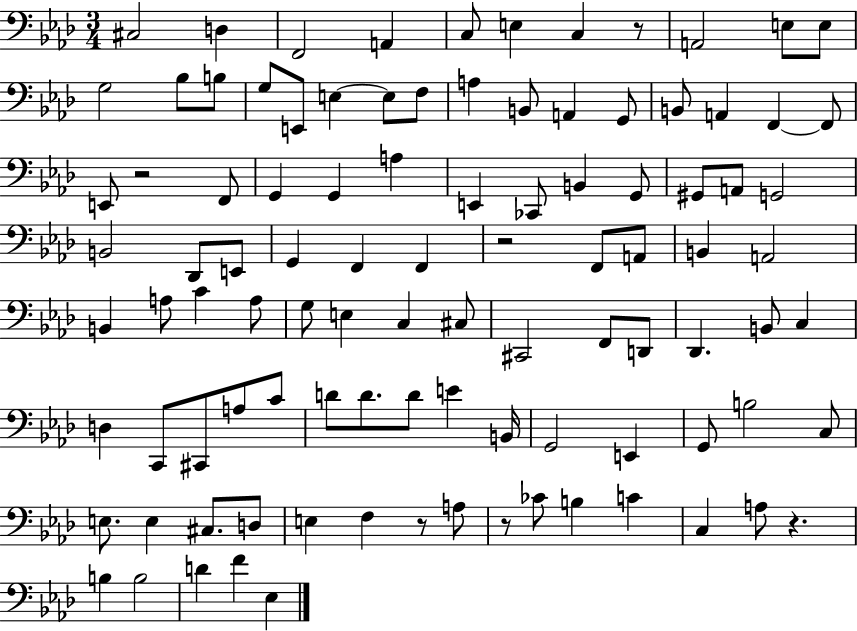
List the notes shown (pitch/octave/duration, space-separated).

C#3/h D3/q F2/h A2/q C3/e E3/q C3/q R/e A2/h E3/e E3/e G3/h Bb3/e B3/e G3/e E2/e E3/q E3/e F3/e A3/q B2/e A2/q G2/e B2/e A2/q F2/q F2/e E2/e R/h F2/e G2/q G2/q A3/q E2/q Cb2/e B2/q G2/e G#2/e A2/e G2/h B2/h Db2/e E2/e G2/q F2/q F2/q R/h F2/e A2/e B2/q A2/h B2/q A3/e C4/q A3/e G3/e E3/q C3/q C#3/e C#2/h F2/e D2/e Db2/q. B2/e C3/q D3/q C2/e C#2/e A3/e C4/e D4/e D4/e. D4/e E4/q B2/s G2/h E2/q G2/e B3/h C3/e E3/e. E3/q C#3/e. D3/e E3/q F3/q R/e A3/e R/e Cb4/e B3/q C4/q C3/q A3/e R/q. B3/q B3/h D4/q F4/q Eb3/q